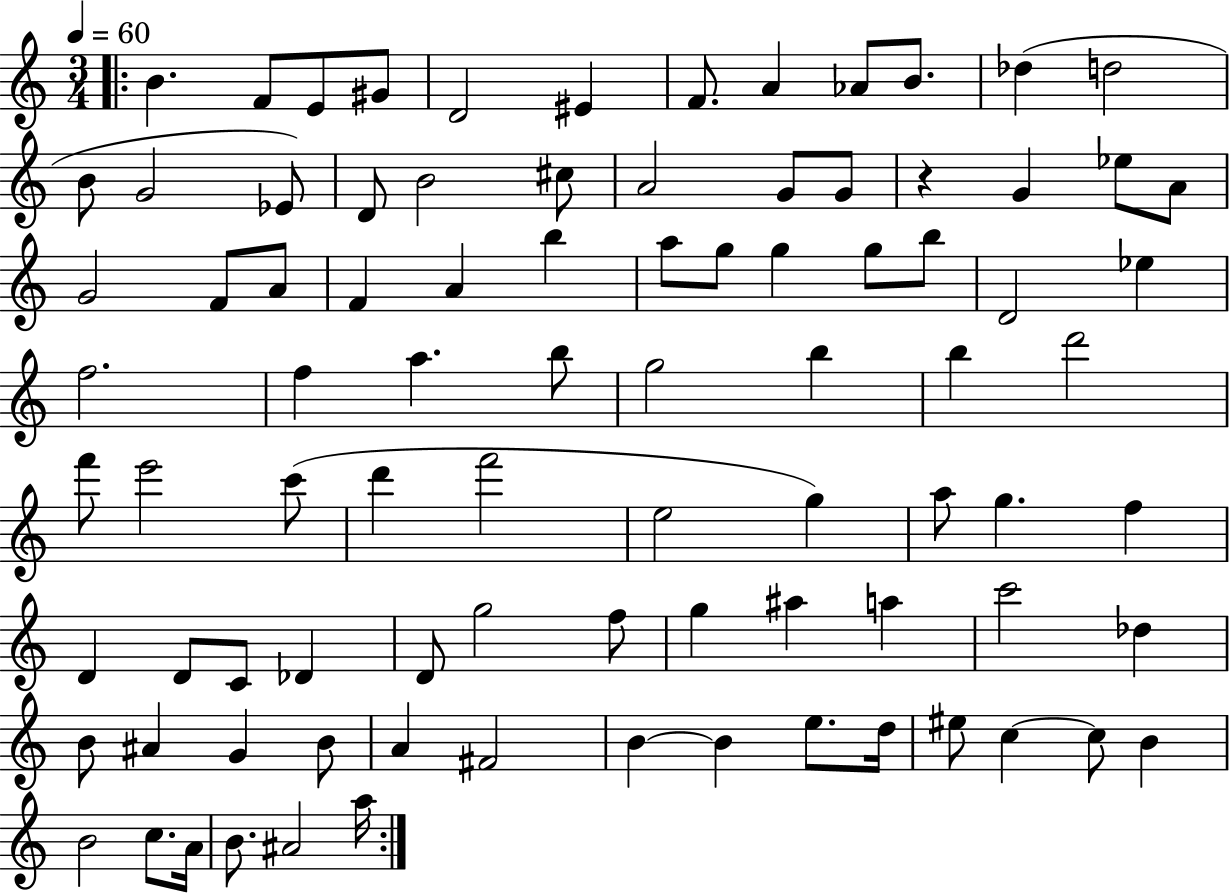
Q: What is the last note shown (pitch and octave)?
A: A5